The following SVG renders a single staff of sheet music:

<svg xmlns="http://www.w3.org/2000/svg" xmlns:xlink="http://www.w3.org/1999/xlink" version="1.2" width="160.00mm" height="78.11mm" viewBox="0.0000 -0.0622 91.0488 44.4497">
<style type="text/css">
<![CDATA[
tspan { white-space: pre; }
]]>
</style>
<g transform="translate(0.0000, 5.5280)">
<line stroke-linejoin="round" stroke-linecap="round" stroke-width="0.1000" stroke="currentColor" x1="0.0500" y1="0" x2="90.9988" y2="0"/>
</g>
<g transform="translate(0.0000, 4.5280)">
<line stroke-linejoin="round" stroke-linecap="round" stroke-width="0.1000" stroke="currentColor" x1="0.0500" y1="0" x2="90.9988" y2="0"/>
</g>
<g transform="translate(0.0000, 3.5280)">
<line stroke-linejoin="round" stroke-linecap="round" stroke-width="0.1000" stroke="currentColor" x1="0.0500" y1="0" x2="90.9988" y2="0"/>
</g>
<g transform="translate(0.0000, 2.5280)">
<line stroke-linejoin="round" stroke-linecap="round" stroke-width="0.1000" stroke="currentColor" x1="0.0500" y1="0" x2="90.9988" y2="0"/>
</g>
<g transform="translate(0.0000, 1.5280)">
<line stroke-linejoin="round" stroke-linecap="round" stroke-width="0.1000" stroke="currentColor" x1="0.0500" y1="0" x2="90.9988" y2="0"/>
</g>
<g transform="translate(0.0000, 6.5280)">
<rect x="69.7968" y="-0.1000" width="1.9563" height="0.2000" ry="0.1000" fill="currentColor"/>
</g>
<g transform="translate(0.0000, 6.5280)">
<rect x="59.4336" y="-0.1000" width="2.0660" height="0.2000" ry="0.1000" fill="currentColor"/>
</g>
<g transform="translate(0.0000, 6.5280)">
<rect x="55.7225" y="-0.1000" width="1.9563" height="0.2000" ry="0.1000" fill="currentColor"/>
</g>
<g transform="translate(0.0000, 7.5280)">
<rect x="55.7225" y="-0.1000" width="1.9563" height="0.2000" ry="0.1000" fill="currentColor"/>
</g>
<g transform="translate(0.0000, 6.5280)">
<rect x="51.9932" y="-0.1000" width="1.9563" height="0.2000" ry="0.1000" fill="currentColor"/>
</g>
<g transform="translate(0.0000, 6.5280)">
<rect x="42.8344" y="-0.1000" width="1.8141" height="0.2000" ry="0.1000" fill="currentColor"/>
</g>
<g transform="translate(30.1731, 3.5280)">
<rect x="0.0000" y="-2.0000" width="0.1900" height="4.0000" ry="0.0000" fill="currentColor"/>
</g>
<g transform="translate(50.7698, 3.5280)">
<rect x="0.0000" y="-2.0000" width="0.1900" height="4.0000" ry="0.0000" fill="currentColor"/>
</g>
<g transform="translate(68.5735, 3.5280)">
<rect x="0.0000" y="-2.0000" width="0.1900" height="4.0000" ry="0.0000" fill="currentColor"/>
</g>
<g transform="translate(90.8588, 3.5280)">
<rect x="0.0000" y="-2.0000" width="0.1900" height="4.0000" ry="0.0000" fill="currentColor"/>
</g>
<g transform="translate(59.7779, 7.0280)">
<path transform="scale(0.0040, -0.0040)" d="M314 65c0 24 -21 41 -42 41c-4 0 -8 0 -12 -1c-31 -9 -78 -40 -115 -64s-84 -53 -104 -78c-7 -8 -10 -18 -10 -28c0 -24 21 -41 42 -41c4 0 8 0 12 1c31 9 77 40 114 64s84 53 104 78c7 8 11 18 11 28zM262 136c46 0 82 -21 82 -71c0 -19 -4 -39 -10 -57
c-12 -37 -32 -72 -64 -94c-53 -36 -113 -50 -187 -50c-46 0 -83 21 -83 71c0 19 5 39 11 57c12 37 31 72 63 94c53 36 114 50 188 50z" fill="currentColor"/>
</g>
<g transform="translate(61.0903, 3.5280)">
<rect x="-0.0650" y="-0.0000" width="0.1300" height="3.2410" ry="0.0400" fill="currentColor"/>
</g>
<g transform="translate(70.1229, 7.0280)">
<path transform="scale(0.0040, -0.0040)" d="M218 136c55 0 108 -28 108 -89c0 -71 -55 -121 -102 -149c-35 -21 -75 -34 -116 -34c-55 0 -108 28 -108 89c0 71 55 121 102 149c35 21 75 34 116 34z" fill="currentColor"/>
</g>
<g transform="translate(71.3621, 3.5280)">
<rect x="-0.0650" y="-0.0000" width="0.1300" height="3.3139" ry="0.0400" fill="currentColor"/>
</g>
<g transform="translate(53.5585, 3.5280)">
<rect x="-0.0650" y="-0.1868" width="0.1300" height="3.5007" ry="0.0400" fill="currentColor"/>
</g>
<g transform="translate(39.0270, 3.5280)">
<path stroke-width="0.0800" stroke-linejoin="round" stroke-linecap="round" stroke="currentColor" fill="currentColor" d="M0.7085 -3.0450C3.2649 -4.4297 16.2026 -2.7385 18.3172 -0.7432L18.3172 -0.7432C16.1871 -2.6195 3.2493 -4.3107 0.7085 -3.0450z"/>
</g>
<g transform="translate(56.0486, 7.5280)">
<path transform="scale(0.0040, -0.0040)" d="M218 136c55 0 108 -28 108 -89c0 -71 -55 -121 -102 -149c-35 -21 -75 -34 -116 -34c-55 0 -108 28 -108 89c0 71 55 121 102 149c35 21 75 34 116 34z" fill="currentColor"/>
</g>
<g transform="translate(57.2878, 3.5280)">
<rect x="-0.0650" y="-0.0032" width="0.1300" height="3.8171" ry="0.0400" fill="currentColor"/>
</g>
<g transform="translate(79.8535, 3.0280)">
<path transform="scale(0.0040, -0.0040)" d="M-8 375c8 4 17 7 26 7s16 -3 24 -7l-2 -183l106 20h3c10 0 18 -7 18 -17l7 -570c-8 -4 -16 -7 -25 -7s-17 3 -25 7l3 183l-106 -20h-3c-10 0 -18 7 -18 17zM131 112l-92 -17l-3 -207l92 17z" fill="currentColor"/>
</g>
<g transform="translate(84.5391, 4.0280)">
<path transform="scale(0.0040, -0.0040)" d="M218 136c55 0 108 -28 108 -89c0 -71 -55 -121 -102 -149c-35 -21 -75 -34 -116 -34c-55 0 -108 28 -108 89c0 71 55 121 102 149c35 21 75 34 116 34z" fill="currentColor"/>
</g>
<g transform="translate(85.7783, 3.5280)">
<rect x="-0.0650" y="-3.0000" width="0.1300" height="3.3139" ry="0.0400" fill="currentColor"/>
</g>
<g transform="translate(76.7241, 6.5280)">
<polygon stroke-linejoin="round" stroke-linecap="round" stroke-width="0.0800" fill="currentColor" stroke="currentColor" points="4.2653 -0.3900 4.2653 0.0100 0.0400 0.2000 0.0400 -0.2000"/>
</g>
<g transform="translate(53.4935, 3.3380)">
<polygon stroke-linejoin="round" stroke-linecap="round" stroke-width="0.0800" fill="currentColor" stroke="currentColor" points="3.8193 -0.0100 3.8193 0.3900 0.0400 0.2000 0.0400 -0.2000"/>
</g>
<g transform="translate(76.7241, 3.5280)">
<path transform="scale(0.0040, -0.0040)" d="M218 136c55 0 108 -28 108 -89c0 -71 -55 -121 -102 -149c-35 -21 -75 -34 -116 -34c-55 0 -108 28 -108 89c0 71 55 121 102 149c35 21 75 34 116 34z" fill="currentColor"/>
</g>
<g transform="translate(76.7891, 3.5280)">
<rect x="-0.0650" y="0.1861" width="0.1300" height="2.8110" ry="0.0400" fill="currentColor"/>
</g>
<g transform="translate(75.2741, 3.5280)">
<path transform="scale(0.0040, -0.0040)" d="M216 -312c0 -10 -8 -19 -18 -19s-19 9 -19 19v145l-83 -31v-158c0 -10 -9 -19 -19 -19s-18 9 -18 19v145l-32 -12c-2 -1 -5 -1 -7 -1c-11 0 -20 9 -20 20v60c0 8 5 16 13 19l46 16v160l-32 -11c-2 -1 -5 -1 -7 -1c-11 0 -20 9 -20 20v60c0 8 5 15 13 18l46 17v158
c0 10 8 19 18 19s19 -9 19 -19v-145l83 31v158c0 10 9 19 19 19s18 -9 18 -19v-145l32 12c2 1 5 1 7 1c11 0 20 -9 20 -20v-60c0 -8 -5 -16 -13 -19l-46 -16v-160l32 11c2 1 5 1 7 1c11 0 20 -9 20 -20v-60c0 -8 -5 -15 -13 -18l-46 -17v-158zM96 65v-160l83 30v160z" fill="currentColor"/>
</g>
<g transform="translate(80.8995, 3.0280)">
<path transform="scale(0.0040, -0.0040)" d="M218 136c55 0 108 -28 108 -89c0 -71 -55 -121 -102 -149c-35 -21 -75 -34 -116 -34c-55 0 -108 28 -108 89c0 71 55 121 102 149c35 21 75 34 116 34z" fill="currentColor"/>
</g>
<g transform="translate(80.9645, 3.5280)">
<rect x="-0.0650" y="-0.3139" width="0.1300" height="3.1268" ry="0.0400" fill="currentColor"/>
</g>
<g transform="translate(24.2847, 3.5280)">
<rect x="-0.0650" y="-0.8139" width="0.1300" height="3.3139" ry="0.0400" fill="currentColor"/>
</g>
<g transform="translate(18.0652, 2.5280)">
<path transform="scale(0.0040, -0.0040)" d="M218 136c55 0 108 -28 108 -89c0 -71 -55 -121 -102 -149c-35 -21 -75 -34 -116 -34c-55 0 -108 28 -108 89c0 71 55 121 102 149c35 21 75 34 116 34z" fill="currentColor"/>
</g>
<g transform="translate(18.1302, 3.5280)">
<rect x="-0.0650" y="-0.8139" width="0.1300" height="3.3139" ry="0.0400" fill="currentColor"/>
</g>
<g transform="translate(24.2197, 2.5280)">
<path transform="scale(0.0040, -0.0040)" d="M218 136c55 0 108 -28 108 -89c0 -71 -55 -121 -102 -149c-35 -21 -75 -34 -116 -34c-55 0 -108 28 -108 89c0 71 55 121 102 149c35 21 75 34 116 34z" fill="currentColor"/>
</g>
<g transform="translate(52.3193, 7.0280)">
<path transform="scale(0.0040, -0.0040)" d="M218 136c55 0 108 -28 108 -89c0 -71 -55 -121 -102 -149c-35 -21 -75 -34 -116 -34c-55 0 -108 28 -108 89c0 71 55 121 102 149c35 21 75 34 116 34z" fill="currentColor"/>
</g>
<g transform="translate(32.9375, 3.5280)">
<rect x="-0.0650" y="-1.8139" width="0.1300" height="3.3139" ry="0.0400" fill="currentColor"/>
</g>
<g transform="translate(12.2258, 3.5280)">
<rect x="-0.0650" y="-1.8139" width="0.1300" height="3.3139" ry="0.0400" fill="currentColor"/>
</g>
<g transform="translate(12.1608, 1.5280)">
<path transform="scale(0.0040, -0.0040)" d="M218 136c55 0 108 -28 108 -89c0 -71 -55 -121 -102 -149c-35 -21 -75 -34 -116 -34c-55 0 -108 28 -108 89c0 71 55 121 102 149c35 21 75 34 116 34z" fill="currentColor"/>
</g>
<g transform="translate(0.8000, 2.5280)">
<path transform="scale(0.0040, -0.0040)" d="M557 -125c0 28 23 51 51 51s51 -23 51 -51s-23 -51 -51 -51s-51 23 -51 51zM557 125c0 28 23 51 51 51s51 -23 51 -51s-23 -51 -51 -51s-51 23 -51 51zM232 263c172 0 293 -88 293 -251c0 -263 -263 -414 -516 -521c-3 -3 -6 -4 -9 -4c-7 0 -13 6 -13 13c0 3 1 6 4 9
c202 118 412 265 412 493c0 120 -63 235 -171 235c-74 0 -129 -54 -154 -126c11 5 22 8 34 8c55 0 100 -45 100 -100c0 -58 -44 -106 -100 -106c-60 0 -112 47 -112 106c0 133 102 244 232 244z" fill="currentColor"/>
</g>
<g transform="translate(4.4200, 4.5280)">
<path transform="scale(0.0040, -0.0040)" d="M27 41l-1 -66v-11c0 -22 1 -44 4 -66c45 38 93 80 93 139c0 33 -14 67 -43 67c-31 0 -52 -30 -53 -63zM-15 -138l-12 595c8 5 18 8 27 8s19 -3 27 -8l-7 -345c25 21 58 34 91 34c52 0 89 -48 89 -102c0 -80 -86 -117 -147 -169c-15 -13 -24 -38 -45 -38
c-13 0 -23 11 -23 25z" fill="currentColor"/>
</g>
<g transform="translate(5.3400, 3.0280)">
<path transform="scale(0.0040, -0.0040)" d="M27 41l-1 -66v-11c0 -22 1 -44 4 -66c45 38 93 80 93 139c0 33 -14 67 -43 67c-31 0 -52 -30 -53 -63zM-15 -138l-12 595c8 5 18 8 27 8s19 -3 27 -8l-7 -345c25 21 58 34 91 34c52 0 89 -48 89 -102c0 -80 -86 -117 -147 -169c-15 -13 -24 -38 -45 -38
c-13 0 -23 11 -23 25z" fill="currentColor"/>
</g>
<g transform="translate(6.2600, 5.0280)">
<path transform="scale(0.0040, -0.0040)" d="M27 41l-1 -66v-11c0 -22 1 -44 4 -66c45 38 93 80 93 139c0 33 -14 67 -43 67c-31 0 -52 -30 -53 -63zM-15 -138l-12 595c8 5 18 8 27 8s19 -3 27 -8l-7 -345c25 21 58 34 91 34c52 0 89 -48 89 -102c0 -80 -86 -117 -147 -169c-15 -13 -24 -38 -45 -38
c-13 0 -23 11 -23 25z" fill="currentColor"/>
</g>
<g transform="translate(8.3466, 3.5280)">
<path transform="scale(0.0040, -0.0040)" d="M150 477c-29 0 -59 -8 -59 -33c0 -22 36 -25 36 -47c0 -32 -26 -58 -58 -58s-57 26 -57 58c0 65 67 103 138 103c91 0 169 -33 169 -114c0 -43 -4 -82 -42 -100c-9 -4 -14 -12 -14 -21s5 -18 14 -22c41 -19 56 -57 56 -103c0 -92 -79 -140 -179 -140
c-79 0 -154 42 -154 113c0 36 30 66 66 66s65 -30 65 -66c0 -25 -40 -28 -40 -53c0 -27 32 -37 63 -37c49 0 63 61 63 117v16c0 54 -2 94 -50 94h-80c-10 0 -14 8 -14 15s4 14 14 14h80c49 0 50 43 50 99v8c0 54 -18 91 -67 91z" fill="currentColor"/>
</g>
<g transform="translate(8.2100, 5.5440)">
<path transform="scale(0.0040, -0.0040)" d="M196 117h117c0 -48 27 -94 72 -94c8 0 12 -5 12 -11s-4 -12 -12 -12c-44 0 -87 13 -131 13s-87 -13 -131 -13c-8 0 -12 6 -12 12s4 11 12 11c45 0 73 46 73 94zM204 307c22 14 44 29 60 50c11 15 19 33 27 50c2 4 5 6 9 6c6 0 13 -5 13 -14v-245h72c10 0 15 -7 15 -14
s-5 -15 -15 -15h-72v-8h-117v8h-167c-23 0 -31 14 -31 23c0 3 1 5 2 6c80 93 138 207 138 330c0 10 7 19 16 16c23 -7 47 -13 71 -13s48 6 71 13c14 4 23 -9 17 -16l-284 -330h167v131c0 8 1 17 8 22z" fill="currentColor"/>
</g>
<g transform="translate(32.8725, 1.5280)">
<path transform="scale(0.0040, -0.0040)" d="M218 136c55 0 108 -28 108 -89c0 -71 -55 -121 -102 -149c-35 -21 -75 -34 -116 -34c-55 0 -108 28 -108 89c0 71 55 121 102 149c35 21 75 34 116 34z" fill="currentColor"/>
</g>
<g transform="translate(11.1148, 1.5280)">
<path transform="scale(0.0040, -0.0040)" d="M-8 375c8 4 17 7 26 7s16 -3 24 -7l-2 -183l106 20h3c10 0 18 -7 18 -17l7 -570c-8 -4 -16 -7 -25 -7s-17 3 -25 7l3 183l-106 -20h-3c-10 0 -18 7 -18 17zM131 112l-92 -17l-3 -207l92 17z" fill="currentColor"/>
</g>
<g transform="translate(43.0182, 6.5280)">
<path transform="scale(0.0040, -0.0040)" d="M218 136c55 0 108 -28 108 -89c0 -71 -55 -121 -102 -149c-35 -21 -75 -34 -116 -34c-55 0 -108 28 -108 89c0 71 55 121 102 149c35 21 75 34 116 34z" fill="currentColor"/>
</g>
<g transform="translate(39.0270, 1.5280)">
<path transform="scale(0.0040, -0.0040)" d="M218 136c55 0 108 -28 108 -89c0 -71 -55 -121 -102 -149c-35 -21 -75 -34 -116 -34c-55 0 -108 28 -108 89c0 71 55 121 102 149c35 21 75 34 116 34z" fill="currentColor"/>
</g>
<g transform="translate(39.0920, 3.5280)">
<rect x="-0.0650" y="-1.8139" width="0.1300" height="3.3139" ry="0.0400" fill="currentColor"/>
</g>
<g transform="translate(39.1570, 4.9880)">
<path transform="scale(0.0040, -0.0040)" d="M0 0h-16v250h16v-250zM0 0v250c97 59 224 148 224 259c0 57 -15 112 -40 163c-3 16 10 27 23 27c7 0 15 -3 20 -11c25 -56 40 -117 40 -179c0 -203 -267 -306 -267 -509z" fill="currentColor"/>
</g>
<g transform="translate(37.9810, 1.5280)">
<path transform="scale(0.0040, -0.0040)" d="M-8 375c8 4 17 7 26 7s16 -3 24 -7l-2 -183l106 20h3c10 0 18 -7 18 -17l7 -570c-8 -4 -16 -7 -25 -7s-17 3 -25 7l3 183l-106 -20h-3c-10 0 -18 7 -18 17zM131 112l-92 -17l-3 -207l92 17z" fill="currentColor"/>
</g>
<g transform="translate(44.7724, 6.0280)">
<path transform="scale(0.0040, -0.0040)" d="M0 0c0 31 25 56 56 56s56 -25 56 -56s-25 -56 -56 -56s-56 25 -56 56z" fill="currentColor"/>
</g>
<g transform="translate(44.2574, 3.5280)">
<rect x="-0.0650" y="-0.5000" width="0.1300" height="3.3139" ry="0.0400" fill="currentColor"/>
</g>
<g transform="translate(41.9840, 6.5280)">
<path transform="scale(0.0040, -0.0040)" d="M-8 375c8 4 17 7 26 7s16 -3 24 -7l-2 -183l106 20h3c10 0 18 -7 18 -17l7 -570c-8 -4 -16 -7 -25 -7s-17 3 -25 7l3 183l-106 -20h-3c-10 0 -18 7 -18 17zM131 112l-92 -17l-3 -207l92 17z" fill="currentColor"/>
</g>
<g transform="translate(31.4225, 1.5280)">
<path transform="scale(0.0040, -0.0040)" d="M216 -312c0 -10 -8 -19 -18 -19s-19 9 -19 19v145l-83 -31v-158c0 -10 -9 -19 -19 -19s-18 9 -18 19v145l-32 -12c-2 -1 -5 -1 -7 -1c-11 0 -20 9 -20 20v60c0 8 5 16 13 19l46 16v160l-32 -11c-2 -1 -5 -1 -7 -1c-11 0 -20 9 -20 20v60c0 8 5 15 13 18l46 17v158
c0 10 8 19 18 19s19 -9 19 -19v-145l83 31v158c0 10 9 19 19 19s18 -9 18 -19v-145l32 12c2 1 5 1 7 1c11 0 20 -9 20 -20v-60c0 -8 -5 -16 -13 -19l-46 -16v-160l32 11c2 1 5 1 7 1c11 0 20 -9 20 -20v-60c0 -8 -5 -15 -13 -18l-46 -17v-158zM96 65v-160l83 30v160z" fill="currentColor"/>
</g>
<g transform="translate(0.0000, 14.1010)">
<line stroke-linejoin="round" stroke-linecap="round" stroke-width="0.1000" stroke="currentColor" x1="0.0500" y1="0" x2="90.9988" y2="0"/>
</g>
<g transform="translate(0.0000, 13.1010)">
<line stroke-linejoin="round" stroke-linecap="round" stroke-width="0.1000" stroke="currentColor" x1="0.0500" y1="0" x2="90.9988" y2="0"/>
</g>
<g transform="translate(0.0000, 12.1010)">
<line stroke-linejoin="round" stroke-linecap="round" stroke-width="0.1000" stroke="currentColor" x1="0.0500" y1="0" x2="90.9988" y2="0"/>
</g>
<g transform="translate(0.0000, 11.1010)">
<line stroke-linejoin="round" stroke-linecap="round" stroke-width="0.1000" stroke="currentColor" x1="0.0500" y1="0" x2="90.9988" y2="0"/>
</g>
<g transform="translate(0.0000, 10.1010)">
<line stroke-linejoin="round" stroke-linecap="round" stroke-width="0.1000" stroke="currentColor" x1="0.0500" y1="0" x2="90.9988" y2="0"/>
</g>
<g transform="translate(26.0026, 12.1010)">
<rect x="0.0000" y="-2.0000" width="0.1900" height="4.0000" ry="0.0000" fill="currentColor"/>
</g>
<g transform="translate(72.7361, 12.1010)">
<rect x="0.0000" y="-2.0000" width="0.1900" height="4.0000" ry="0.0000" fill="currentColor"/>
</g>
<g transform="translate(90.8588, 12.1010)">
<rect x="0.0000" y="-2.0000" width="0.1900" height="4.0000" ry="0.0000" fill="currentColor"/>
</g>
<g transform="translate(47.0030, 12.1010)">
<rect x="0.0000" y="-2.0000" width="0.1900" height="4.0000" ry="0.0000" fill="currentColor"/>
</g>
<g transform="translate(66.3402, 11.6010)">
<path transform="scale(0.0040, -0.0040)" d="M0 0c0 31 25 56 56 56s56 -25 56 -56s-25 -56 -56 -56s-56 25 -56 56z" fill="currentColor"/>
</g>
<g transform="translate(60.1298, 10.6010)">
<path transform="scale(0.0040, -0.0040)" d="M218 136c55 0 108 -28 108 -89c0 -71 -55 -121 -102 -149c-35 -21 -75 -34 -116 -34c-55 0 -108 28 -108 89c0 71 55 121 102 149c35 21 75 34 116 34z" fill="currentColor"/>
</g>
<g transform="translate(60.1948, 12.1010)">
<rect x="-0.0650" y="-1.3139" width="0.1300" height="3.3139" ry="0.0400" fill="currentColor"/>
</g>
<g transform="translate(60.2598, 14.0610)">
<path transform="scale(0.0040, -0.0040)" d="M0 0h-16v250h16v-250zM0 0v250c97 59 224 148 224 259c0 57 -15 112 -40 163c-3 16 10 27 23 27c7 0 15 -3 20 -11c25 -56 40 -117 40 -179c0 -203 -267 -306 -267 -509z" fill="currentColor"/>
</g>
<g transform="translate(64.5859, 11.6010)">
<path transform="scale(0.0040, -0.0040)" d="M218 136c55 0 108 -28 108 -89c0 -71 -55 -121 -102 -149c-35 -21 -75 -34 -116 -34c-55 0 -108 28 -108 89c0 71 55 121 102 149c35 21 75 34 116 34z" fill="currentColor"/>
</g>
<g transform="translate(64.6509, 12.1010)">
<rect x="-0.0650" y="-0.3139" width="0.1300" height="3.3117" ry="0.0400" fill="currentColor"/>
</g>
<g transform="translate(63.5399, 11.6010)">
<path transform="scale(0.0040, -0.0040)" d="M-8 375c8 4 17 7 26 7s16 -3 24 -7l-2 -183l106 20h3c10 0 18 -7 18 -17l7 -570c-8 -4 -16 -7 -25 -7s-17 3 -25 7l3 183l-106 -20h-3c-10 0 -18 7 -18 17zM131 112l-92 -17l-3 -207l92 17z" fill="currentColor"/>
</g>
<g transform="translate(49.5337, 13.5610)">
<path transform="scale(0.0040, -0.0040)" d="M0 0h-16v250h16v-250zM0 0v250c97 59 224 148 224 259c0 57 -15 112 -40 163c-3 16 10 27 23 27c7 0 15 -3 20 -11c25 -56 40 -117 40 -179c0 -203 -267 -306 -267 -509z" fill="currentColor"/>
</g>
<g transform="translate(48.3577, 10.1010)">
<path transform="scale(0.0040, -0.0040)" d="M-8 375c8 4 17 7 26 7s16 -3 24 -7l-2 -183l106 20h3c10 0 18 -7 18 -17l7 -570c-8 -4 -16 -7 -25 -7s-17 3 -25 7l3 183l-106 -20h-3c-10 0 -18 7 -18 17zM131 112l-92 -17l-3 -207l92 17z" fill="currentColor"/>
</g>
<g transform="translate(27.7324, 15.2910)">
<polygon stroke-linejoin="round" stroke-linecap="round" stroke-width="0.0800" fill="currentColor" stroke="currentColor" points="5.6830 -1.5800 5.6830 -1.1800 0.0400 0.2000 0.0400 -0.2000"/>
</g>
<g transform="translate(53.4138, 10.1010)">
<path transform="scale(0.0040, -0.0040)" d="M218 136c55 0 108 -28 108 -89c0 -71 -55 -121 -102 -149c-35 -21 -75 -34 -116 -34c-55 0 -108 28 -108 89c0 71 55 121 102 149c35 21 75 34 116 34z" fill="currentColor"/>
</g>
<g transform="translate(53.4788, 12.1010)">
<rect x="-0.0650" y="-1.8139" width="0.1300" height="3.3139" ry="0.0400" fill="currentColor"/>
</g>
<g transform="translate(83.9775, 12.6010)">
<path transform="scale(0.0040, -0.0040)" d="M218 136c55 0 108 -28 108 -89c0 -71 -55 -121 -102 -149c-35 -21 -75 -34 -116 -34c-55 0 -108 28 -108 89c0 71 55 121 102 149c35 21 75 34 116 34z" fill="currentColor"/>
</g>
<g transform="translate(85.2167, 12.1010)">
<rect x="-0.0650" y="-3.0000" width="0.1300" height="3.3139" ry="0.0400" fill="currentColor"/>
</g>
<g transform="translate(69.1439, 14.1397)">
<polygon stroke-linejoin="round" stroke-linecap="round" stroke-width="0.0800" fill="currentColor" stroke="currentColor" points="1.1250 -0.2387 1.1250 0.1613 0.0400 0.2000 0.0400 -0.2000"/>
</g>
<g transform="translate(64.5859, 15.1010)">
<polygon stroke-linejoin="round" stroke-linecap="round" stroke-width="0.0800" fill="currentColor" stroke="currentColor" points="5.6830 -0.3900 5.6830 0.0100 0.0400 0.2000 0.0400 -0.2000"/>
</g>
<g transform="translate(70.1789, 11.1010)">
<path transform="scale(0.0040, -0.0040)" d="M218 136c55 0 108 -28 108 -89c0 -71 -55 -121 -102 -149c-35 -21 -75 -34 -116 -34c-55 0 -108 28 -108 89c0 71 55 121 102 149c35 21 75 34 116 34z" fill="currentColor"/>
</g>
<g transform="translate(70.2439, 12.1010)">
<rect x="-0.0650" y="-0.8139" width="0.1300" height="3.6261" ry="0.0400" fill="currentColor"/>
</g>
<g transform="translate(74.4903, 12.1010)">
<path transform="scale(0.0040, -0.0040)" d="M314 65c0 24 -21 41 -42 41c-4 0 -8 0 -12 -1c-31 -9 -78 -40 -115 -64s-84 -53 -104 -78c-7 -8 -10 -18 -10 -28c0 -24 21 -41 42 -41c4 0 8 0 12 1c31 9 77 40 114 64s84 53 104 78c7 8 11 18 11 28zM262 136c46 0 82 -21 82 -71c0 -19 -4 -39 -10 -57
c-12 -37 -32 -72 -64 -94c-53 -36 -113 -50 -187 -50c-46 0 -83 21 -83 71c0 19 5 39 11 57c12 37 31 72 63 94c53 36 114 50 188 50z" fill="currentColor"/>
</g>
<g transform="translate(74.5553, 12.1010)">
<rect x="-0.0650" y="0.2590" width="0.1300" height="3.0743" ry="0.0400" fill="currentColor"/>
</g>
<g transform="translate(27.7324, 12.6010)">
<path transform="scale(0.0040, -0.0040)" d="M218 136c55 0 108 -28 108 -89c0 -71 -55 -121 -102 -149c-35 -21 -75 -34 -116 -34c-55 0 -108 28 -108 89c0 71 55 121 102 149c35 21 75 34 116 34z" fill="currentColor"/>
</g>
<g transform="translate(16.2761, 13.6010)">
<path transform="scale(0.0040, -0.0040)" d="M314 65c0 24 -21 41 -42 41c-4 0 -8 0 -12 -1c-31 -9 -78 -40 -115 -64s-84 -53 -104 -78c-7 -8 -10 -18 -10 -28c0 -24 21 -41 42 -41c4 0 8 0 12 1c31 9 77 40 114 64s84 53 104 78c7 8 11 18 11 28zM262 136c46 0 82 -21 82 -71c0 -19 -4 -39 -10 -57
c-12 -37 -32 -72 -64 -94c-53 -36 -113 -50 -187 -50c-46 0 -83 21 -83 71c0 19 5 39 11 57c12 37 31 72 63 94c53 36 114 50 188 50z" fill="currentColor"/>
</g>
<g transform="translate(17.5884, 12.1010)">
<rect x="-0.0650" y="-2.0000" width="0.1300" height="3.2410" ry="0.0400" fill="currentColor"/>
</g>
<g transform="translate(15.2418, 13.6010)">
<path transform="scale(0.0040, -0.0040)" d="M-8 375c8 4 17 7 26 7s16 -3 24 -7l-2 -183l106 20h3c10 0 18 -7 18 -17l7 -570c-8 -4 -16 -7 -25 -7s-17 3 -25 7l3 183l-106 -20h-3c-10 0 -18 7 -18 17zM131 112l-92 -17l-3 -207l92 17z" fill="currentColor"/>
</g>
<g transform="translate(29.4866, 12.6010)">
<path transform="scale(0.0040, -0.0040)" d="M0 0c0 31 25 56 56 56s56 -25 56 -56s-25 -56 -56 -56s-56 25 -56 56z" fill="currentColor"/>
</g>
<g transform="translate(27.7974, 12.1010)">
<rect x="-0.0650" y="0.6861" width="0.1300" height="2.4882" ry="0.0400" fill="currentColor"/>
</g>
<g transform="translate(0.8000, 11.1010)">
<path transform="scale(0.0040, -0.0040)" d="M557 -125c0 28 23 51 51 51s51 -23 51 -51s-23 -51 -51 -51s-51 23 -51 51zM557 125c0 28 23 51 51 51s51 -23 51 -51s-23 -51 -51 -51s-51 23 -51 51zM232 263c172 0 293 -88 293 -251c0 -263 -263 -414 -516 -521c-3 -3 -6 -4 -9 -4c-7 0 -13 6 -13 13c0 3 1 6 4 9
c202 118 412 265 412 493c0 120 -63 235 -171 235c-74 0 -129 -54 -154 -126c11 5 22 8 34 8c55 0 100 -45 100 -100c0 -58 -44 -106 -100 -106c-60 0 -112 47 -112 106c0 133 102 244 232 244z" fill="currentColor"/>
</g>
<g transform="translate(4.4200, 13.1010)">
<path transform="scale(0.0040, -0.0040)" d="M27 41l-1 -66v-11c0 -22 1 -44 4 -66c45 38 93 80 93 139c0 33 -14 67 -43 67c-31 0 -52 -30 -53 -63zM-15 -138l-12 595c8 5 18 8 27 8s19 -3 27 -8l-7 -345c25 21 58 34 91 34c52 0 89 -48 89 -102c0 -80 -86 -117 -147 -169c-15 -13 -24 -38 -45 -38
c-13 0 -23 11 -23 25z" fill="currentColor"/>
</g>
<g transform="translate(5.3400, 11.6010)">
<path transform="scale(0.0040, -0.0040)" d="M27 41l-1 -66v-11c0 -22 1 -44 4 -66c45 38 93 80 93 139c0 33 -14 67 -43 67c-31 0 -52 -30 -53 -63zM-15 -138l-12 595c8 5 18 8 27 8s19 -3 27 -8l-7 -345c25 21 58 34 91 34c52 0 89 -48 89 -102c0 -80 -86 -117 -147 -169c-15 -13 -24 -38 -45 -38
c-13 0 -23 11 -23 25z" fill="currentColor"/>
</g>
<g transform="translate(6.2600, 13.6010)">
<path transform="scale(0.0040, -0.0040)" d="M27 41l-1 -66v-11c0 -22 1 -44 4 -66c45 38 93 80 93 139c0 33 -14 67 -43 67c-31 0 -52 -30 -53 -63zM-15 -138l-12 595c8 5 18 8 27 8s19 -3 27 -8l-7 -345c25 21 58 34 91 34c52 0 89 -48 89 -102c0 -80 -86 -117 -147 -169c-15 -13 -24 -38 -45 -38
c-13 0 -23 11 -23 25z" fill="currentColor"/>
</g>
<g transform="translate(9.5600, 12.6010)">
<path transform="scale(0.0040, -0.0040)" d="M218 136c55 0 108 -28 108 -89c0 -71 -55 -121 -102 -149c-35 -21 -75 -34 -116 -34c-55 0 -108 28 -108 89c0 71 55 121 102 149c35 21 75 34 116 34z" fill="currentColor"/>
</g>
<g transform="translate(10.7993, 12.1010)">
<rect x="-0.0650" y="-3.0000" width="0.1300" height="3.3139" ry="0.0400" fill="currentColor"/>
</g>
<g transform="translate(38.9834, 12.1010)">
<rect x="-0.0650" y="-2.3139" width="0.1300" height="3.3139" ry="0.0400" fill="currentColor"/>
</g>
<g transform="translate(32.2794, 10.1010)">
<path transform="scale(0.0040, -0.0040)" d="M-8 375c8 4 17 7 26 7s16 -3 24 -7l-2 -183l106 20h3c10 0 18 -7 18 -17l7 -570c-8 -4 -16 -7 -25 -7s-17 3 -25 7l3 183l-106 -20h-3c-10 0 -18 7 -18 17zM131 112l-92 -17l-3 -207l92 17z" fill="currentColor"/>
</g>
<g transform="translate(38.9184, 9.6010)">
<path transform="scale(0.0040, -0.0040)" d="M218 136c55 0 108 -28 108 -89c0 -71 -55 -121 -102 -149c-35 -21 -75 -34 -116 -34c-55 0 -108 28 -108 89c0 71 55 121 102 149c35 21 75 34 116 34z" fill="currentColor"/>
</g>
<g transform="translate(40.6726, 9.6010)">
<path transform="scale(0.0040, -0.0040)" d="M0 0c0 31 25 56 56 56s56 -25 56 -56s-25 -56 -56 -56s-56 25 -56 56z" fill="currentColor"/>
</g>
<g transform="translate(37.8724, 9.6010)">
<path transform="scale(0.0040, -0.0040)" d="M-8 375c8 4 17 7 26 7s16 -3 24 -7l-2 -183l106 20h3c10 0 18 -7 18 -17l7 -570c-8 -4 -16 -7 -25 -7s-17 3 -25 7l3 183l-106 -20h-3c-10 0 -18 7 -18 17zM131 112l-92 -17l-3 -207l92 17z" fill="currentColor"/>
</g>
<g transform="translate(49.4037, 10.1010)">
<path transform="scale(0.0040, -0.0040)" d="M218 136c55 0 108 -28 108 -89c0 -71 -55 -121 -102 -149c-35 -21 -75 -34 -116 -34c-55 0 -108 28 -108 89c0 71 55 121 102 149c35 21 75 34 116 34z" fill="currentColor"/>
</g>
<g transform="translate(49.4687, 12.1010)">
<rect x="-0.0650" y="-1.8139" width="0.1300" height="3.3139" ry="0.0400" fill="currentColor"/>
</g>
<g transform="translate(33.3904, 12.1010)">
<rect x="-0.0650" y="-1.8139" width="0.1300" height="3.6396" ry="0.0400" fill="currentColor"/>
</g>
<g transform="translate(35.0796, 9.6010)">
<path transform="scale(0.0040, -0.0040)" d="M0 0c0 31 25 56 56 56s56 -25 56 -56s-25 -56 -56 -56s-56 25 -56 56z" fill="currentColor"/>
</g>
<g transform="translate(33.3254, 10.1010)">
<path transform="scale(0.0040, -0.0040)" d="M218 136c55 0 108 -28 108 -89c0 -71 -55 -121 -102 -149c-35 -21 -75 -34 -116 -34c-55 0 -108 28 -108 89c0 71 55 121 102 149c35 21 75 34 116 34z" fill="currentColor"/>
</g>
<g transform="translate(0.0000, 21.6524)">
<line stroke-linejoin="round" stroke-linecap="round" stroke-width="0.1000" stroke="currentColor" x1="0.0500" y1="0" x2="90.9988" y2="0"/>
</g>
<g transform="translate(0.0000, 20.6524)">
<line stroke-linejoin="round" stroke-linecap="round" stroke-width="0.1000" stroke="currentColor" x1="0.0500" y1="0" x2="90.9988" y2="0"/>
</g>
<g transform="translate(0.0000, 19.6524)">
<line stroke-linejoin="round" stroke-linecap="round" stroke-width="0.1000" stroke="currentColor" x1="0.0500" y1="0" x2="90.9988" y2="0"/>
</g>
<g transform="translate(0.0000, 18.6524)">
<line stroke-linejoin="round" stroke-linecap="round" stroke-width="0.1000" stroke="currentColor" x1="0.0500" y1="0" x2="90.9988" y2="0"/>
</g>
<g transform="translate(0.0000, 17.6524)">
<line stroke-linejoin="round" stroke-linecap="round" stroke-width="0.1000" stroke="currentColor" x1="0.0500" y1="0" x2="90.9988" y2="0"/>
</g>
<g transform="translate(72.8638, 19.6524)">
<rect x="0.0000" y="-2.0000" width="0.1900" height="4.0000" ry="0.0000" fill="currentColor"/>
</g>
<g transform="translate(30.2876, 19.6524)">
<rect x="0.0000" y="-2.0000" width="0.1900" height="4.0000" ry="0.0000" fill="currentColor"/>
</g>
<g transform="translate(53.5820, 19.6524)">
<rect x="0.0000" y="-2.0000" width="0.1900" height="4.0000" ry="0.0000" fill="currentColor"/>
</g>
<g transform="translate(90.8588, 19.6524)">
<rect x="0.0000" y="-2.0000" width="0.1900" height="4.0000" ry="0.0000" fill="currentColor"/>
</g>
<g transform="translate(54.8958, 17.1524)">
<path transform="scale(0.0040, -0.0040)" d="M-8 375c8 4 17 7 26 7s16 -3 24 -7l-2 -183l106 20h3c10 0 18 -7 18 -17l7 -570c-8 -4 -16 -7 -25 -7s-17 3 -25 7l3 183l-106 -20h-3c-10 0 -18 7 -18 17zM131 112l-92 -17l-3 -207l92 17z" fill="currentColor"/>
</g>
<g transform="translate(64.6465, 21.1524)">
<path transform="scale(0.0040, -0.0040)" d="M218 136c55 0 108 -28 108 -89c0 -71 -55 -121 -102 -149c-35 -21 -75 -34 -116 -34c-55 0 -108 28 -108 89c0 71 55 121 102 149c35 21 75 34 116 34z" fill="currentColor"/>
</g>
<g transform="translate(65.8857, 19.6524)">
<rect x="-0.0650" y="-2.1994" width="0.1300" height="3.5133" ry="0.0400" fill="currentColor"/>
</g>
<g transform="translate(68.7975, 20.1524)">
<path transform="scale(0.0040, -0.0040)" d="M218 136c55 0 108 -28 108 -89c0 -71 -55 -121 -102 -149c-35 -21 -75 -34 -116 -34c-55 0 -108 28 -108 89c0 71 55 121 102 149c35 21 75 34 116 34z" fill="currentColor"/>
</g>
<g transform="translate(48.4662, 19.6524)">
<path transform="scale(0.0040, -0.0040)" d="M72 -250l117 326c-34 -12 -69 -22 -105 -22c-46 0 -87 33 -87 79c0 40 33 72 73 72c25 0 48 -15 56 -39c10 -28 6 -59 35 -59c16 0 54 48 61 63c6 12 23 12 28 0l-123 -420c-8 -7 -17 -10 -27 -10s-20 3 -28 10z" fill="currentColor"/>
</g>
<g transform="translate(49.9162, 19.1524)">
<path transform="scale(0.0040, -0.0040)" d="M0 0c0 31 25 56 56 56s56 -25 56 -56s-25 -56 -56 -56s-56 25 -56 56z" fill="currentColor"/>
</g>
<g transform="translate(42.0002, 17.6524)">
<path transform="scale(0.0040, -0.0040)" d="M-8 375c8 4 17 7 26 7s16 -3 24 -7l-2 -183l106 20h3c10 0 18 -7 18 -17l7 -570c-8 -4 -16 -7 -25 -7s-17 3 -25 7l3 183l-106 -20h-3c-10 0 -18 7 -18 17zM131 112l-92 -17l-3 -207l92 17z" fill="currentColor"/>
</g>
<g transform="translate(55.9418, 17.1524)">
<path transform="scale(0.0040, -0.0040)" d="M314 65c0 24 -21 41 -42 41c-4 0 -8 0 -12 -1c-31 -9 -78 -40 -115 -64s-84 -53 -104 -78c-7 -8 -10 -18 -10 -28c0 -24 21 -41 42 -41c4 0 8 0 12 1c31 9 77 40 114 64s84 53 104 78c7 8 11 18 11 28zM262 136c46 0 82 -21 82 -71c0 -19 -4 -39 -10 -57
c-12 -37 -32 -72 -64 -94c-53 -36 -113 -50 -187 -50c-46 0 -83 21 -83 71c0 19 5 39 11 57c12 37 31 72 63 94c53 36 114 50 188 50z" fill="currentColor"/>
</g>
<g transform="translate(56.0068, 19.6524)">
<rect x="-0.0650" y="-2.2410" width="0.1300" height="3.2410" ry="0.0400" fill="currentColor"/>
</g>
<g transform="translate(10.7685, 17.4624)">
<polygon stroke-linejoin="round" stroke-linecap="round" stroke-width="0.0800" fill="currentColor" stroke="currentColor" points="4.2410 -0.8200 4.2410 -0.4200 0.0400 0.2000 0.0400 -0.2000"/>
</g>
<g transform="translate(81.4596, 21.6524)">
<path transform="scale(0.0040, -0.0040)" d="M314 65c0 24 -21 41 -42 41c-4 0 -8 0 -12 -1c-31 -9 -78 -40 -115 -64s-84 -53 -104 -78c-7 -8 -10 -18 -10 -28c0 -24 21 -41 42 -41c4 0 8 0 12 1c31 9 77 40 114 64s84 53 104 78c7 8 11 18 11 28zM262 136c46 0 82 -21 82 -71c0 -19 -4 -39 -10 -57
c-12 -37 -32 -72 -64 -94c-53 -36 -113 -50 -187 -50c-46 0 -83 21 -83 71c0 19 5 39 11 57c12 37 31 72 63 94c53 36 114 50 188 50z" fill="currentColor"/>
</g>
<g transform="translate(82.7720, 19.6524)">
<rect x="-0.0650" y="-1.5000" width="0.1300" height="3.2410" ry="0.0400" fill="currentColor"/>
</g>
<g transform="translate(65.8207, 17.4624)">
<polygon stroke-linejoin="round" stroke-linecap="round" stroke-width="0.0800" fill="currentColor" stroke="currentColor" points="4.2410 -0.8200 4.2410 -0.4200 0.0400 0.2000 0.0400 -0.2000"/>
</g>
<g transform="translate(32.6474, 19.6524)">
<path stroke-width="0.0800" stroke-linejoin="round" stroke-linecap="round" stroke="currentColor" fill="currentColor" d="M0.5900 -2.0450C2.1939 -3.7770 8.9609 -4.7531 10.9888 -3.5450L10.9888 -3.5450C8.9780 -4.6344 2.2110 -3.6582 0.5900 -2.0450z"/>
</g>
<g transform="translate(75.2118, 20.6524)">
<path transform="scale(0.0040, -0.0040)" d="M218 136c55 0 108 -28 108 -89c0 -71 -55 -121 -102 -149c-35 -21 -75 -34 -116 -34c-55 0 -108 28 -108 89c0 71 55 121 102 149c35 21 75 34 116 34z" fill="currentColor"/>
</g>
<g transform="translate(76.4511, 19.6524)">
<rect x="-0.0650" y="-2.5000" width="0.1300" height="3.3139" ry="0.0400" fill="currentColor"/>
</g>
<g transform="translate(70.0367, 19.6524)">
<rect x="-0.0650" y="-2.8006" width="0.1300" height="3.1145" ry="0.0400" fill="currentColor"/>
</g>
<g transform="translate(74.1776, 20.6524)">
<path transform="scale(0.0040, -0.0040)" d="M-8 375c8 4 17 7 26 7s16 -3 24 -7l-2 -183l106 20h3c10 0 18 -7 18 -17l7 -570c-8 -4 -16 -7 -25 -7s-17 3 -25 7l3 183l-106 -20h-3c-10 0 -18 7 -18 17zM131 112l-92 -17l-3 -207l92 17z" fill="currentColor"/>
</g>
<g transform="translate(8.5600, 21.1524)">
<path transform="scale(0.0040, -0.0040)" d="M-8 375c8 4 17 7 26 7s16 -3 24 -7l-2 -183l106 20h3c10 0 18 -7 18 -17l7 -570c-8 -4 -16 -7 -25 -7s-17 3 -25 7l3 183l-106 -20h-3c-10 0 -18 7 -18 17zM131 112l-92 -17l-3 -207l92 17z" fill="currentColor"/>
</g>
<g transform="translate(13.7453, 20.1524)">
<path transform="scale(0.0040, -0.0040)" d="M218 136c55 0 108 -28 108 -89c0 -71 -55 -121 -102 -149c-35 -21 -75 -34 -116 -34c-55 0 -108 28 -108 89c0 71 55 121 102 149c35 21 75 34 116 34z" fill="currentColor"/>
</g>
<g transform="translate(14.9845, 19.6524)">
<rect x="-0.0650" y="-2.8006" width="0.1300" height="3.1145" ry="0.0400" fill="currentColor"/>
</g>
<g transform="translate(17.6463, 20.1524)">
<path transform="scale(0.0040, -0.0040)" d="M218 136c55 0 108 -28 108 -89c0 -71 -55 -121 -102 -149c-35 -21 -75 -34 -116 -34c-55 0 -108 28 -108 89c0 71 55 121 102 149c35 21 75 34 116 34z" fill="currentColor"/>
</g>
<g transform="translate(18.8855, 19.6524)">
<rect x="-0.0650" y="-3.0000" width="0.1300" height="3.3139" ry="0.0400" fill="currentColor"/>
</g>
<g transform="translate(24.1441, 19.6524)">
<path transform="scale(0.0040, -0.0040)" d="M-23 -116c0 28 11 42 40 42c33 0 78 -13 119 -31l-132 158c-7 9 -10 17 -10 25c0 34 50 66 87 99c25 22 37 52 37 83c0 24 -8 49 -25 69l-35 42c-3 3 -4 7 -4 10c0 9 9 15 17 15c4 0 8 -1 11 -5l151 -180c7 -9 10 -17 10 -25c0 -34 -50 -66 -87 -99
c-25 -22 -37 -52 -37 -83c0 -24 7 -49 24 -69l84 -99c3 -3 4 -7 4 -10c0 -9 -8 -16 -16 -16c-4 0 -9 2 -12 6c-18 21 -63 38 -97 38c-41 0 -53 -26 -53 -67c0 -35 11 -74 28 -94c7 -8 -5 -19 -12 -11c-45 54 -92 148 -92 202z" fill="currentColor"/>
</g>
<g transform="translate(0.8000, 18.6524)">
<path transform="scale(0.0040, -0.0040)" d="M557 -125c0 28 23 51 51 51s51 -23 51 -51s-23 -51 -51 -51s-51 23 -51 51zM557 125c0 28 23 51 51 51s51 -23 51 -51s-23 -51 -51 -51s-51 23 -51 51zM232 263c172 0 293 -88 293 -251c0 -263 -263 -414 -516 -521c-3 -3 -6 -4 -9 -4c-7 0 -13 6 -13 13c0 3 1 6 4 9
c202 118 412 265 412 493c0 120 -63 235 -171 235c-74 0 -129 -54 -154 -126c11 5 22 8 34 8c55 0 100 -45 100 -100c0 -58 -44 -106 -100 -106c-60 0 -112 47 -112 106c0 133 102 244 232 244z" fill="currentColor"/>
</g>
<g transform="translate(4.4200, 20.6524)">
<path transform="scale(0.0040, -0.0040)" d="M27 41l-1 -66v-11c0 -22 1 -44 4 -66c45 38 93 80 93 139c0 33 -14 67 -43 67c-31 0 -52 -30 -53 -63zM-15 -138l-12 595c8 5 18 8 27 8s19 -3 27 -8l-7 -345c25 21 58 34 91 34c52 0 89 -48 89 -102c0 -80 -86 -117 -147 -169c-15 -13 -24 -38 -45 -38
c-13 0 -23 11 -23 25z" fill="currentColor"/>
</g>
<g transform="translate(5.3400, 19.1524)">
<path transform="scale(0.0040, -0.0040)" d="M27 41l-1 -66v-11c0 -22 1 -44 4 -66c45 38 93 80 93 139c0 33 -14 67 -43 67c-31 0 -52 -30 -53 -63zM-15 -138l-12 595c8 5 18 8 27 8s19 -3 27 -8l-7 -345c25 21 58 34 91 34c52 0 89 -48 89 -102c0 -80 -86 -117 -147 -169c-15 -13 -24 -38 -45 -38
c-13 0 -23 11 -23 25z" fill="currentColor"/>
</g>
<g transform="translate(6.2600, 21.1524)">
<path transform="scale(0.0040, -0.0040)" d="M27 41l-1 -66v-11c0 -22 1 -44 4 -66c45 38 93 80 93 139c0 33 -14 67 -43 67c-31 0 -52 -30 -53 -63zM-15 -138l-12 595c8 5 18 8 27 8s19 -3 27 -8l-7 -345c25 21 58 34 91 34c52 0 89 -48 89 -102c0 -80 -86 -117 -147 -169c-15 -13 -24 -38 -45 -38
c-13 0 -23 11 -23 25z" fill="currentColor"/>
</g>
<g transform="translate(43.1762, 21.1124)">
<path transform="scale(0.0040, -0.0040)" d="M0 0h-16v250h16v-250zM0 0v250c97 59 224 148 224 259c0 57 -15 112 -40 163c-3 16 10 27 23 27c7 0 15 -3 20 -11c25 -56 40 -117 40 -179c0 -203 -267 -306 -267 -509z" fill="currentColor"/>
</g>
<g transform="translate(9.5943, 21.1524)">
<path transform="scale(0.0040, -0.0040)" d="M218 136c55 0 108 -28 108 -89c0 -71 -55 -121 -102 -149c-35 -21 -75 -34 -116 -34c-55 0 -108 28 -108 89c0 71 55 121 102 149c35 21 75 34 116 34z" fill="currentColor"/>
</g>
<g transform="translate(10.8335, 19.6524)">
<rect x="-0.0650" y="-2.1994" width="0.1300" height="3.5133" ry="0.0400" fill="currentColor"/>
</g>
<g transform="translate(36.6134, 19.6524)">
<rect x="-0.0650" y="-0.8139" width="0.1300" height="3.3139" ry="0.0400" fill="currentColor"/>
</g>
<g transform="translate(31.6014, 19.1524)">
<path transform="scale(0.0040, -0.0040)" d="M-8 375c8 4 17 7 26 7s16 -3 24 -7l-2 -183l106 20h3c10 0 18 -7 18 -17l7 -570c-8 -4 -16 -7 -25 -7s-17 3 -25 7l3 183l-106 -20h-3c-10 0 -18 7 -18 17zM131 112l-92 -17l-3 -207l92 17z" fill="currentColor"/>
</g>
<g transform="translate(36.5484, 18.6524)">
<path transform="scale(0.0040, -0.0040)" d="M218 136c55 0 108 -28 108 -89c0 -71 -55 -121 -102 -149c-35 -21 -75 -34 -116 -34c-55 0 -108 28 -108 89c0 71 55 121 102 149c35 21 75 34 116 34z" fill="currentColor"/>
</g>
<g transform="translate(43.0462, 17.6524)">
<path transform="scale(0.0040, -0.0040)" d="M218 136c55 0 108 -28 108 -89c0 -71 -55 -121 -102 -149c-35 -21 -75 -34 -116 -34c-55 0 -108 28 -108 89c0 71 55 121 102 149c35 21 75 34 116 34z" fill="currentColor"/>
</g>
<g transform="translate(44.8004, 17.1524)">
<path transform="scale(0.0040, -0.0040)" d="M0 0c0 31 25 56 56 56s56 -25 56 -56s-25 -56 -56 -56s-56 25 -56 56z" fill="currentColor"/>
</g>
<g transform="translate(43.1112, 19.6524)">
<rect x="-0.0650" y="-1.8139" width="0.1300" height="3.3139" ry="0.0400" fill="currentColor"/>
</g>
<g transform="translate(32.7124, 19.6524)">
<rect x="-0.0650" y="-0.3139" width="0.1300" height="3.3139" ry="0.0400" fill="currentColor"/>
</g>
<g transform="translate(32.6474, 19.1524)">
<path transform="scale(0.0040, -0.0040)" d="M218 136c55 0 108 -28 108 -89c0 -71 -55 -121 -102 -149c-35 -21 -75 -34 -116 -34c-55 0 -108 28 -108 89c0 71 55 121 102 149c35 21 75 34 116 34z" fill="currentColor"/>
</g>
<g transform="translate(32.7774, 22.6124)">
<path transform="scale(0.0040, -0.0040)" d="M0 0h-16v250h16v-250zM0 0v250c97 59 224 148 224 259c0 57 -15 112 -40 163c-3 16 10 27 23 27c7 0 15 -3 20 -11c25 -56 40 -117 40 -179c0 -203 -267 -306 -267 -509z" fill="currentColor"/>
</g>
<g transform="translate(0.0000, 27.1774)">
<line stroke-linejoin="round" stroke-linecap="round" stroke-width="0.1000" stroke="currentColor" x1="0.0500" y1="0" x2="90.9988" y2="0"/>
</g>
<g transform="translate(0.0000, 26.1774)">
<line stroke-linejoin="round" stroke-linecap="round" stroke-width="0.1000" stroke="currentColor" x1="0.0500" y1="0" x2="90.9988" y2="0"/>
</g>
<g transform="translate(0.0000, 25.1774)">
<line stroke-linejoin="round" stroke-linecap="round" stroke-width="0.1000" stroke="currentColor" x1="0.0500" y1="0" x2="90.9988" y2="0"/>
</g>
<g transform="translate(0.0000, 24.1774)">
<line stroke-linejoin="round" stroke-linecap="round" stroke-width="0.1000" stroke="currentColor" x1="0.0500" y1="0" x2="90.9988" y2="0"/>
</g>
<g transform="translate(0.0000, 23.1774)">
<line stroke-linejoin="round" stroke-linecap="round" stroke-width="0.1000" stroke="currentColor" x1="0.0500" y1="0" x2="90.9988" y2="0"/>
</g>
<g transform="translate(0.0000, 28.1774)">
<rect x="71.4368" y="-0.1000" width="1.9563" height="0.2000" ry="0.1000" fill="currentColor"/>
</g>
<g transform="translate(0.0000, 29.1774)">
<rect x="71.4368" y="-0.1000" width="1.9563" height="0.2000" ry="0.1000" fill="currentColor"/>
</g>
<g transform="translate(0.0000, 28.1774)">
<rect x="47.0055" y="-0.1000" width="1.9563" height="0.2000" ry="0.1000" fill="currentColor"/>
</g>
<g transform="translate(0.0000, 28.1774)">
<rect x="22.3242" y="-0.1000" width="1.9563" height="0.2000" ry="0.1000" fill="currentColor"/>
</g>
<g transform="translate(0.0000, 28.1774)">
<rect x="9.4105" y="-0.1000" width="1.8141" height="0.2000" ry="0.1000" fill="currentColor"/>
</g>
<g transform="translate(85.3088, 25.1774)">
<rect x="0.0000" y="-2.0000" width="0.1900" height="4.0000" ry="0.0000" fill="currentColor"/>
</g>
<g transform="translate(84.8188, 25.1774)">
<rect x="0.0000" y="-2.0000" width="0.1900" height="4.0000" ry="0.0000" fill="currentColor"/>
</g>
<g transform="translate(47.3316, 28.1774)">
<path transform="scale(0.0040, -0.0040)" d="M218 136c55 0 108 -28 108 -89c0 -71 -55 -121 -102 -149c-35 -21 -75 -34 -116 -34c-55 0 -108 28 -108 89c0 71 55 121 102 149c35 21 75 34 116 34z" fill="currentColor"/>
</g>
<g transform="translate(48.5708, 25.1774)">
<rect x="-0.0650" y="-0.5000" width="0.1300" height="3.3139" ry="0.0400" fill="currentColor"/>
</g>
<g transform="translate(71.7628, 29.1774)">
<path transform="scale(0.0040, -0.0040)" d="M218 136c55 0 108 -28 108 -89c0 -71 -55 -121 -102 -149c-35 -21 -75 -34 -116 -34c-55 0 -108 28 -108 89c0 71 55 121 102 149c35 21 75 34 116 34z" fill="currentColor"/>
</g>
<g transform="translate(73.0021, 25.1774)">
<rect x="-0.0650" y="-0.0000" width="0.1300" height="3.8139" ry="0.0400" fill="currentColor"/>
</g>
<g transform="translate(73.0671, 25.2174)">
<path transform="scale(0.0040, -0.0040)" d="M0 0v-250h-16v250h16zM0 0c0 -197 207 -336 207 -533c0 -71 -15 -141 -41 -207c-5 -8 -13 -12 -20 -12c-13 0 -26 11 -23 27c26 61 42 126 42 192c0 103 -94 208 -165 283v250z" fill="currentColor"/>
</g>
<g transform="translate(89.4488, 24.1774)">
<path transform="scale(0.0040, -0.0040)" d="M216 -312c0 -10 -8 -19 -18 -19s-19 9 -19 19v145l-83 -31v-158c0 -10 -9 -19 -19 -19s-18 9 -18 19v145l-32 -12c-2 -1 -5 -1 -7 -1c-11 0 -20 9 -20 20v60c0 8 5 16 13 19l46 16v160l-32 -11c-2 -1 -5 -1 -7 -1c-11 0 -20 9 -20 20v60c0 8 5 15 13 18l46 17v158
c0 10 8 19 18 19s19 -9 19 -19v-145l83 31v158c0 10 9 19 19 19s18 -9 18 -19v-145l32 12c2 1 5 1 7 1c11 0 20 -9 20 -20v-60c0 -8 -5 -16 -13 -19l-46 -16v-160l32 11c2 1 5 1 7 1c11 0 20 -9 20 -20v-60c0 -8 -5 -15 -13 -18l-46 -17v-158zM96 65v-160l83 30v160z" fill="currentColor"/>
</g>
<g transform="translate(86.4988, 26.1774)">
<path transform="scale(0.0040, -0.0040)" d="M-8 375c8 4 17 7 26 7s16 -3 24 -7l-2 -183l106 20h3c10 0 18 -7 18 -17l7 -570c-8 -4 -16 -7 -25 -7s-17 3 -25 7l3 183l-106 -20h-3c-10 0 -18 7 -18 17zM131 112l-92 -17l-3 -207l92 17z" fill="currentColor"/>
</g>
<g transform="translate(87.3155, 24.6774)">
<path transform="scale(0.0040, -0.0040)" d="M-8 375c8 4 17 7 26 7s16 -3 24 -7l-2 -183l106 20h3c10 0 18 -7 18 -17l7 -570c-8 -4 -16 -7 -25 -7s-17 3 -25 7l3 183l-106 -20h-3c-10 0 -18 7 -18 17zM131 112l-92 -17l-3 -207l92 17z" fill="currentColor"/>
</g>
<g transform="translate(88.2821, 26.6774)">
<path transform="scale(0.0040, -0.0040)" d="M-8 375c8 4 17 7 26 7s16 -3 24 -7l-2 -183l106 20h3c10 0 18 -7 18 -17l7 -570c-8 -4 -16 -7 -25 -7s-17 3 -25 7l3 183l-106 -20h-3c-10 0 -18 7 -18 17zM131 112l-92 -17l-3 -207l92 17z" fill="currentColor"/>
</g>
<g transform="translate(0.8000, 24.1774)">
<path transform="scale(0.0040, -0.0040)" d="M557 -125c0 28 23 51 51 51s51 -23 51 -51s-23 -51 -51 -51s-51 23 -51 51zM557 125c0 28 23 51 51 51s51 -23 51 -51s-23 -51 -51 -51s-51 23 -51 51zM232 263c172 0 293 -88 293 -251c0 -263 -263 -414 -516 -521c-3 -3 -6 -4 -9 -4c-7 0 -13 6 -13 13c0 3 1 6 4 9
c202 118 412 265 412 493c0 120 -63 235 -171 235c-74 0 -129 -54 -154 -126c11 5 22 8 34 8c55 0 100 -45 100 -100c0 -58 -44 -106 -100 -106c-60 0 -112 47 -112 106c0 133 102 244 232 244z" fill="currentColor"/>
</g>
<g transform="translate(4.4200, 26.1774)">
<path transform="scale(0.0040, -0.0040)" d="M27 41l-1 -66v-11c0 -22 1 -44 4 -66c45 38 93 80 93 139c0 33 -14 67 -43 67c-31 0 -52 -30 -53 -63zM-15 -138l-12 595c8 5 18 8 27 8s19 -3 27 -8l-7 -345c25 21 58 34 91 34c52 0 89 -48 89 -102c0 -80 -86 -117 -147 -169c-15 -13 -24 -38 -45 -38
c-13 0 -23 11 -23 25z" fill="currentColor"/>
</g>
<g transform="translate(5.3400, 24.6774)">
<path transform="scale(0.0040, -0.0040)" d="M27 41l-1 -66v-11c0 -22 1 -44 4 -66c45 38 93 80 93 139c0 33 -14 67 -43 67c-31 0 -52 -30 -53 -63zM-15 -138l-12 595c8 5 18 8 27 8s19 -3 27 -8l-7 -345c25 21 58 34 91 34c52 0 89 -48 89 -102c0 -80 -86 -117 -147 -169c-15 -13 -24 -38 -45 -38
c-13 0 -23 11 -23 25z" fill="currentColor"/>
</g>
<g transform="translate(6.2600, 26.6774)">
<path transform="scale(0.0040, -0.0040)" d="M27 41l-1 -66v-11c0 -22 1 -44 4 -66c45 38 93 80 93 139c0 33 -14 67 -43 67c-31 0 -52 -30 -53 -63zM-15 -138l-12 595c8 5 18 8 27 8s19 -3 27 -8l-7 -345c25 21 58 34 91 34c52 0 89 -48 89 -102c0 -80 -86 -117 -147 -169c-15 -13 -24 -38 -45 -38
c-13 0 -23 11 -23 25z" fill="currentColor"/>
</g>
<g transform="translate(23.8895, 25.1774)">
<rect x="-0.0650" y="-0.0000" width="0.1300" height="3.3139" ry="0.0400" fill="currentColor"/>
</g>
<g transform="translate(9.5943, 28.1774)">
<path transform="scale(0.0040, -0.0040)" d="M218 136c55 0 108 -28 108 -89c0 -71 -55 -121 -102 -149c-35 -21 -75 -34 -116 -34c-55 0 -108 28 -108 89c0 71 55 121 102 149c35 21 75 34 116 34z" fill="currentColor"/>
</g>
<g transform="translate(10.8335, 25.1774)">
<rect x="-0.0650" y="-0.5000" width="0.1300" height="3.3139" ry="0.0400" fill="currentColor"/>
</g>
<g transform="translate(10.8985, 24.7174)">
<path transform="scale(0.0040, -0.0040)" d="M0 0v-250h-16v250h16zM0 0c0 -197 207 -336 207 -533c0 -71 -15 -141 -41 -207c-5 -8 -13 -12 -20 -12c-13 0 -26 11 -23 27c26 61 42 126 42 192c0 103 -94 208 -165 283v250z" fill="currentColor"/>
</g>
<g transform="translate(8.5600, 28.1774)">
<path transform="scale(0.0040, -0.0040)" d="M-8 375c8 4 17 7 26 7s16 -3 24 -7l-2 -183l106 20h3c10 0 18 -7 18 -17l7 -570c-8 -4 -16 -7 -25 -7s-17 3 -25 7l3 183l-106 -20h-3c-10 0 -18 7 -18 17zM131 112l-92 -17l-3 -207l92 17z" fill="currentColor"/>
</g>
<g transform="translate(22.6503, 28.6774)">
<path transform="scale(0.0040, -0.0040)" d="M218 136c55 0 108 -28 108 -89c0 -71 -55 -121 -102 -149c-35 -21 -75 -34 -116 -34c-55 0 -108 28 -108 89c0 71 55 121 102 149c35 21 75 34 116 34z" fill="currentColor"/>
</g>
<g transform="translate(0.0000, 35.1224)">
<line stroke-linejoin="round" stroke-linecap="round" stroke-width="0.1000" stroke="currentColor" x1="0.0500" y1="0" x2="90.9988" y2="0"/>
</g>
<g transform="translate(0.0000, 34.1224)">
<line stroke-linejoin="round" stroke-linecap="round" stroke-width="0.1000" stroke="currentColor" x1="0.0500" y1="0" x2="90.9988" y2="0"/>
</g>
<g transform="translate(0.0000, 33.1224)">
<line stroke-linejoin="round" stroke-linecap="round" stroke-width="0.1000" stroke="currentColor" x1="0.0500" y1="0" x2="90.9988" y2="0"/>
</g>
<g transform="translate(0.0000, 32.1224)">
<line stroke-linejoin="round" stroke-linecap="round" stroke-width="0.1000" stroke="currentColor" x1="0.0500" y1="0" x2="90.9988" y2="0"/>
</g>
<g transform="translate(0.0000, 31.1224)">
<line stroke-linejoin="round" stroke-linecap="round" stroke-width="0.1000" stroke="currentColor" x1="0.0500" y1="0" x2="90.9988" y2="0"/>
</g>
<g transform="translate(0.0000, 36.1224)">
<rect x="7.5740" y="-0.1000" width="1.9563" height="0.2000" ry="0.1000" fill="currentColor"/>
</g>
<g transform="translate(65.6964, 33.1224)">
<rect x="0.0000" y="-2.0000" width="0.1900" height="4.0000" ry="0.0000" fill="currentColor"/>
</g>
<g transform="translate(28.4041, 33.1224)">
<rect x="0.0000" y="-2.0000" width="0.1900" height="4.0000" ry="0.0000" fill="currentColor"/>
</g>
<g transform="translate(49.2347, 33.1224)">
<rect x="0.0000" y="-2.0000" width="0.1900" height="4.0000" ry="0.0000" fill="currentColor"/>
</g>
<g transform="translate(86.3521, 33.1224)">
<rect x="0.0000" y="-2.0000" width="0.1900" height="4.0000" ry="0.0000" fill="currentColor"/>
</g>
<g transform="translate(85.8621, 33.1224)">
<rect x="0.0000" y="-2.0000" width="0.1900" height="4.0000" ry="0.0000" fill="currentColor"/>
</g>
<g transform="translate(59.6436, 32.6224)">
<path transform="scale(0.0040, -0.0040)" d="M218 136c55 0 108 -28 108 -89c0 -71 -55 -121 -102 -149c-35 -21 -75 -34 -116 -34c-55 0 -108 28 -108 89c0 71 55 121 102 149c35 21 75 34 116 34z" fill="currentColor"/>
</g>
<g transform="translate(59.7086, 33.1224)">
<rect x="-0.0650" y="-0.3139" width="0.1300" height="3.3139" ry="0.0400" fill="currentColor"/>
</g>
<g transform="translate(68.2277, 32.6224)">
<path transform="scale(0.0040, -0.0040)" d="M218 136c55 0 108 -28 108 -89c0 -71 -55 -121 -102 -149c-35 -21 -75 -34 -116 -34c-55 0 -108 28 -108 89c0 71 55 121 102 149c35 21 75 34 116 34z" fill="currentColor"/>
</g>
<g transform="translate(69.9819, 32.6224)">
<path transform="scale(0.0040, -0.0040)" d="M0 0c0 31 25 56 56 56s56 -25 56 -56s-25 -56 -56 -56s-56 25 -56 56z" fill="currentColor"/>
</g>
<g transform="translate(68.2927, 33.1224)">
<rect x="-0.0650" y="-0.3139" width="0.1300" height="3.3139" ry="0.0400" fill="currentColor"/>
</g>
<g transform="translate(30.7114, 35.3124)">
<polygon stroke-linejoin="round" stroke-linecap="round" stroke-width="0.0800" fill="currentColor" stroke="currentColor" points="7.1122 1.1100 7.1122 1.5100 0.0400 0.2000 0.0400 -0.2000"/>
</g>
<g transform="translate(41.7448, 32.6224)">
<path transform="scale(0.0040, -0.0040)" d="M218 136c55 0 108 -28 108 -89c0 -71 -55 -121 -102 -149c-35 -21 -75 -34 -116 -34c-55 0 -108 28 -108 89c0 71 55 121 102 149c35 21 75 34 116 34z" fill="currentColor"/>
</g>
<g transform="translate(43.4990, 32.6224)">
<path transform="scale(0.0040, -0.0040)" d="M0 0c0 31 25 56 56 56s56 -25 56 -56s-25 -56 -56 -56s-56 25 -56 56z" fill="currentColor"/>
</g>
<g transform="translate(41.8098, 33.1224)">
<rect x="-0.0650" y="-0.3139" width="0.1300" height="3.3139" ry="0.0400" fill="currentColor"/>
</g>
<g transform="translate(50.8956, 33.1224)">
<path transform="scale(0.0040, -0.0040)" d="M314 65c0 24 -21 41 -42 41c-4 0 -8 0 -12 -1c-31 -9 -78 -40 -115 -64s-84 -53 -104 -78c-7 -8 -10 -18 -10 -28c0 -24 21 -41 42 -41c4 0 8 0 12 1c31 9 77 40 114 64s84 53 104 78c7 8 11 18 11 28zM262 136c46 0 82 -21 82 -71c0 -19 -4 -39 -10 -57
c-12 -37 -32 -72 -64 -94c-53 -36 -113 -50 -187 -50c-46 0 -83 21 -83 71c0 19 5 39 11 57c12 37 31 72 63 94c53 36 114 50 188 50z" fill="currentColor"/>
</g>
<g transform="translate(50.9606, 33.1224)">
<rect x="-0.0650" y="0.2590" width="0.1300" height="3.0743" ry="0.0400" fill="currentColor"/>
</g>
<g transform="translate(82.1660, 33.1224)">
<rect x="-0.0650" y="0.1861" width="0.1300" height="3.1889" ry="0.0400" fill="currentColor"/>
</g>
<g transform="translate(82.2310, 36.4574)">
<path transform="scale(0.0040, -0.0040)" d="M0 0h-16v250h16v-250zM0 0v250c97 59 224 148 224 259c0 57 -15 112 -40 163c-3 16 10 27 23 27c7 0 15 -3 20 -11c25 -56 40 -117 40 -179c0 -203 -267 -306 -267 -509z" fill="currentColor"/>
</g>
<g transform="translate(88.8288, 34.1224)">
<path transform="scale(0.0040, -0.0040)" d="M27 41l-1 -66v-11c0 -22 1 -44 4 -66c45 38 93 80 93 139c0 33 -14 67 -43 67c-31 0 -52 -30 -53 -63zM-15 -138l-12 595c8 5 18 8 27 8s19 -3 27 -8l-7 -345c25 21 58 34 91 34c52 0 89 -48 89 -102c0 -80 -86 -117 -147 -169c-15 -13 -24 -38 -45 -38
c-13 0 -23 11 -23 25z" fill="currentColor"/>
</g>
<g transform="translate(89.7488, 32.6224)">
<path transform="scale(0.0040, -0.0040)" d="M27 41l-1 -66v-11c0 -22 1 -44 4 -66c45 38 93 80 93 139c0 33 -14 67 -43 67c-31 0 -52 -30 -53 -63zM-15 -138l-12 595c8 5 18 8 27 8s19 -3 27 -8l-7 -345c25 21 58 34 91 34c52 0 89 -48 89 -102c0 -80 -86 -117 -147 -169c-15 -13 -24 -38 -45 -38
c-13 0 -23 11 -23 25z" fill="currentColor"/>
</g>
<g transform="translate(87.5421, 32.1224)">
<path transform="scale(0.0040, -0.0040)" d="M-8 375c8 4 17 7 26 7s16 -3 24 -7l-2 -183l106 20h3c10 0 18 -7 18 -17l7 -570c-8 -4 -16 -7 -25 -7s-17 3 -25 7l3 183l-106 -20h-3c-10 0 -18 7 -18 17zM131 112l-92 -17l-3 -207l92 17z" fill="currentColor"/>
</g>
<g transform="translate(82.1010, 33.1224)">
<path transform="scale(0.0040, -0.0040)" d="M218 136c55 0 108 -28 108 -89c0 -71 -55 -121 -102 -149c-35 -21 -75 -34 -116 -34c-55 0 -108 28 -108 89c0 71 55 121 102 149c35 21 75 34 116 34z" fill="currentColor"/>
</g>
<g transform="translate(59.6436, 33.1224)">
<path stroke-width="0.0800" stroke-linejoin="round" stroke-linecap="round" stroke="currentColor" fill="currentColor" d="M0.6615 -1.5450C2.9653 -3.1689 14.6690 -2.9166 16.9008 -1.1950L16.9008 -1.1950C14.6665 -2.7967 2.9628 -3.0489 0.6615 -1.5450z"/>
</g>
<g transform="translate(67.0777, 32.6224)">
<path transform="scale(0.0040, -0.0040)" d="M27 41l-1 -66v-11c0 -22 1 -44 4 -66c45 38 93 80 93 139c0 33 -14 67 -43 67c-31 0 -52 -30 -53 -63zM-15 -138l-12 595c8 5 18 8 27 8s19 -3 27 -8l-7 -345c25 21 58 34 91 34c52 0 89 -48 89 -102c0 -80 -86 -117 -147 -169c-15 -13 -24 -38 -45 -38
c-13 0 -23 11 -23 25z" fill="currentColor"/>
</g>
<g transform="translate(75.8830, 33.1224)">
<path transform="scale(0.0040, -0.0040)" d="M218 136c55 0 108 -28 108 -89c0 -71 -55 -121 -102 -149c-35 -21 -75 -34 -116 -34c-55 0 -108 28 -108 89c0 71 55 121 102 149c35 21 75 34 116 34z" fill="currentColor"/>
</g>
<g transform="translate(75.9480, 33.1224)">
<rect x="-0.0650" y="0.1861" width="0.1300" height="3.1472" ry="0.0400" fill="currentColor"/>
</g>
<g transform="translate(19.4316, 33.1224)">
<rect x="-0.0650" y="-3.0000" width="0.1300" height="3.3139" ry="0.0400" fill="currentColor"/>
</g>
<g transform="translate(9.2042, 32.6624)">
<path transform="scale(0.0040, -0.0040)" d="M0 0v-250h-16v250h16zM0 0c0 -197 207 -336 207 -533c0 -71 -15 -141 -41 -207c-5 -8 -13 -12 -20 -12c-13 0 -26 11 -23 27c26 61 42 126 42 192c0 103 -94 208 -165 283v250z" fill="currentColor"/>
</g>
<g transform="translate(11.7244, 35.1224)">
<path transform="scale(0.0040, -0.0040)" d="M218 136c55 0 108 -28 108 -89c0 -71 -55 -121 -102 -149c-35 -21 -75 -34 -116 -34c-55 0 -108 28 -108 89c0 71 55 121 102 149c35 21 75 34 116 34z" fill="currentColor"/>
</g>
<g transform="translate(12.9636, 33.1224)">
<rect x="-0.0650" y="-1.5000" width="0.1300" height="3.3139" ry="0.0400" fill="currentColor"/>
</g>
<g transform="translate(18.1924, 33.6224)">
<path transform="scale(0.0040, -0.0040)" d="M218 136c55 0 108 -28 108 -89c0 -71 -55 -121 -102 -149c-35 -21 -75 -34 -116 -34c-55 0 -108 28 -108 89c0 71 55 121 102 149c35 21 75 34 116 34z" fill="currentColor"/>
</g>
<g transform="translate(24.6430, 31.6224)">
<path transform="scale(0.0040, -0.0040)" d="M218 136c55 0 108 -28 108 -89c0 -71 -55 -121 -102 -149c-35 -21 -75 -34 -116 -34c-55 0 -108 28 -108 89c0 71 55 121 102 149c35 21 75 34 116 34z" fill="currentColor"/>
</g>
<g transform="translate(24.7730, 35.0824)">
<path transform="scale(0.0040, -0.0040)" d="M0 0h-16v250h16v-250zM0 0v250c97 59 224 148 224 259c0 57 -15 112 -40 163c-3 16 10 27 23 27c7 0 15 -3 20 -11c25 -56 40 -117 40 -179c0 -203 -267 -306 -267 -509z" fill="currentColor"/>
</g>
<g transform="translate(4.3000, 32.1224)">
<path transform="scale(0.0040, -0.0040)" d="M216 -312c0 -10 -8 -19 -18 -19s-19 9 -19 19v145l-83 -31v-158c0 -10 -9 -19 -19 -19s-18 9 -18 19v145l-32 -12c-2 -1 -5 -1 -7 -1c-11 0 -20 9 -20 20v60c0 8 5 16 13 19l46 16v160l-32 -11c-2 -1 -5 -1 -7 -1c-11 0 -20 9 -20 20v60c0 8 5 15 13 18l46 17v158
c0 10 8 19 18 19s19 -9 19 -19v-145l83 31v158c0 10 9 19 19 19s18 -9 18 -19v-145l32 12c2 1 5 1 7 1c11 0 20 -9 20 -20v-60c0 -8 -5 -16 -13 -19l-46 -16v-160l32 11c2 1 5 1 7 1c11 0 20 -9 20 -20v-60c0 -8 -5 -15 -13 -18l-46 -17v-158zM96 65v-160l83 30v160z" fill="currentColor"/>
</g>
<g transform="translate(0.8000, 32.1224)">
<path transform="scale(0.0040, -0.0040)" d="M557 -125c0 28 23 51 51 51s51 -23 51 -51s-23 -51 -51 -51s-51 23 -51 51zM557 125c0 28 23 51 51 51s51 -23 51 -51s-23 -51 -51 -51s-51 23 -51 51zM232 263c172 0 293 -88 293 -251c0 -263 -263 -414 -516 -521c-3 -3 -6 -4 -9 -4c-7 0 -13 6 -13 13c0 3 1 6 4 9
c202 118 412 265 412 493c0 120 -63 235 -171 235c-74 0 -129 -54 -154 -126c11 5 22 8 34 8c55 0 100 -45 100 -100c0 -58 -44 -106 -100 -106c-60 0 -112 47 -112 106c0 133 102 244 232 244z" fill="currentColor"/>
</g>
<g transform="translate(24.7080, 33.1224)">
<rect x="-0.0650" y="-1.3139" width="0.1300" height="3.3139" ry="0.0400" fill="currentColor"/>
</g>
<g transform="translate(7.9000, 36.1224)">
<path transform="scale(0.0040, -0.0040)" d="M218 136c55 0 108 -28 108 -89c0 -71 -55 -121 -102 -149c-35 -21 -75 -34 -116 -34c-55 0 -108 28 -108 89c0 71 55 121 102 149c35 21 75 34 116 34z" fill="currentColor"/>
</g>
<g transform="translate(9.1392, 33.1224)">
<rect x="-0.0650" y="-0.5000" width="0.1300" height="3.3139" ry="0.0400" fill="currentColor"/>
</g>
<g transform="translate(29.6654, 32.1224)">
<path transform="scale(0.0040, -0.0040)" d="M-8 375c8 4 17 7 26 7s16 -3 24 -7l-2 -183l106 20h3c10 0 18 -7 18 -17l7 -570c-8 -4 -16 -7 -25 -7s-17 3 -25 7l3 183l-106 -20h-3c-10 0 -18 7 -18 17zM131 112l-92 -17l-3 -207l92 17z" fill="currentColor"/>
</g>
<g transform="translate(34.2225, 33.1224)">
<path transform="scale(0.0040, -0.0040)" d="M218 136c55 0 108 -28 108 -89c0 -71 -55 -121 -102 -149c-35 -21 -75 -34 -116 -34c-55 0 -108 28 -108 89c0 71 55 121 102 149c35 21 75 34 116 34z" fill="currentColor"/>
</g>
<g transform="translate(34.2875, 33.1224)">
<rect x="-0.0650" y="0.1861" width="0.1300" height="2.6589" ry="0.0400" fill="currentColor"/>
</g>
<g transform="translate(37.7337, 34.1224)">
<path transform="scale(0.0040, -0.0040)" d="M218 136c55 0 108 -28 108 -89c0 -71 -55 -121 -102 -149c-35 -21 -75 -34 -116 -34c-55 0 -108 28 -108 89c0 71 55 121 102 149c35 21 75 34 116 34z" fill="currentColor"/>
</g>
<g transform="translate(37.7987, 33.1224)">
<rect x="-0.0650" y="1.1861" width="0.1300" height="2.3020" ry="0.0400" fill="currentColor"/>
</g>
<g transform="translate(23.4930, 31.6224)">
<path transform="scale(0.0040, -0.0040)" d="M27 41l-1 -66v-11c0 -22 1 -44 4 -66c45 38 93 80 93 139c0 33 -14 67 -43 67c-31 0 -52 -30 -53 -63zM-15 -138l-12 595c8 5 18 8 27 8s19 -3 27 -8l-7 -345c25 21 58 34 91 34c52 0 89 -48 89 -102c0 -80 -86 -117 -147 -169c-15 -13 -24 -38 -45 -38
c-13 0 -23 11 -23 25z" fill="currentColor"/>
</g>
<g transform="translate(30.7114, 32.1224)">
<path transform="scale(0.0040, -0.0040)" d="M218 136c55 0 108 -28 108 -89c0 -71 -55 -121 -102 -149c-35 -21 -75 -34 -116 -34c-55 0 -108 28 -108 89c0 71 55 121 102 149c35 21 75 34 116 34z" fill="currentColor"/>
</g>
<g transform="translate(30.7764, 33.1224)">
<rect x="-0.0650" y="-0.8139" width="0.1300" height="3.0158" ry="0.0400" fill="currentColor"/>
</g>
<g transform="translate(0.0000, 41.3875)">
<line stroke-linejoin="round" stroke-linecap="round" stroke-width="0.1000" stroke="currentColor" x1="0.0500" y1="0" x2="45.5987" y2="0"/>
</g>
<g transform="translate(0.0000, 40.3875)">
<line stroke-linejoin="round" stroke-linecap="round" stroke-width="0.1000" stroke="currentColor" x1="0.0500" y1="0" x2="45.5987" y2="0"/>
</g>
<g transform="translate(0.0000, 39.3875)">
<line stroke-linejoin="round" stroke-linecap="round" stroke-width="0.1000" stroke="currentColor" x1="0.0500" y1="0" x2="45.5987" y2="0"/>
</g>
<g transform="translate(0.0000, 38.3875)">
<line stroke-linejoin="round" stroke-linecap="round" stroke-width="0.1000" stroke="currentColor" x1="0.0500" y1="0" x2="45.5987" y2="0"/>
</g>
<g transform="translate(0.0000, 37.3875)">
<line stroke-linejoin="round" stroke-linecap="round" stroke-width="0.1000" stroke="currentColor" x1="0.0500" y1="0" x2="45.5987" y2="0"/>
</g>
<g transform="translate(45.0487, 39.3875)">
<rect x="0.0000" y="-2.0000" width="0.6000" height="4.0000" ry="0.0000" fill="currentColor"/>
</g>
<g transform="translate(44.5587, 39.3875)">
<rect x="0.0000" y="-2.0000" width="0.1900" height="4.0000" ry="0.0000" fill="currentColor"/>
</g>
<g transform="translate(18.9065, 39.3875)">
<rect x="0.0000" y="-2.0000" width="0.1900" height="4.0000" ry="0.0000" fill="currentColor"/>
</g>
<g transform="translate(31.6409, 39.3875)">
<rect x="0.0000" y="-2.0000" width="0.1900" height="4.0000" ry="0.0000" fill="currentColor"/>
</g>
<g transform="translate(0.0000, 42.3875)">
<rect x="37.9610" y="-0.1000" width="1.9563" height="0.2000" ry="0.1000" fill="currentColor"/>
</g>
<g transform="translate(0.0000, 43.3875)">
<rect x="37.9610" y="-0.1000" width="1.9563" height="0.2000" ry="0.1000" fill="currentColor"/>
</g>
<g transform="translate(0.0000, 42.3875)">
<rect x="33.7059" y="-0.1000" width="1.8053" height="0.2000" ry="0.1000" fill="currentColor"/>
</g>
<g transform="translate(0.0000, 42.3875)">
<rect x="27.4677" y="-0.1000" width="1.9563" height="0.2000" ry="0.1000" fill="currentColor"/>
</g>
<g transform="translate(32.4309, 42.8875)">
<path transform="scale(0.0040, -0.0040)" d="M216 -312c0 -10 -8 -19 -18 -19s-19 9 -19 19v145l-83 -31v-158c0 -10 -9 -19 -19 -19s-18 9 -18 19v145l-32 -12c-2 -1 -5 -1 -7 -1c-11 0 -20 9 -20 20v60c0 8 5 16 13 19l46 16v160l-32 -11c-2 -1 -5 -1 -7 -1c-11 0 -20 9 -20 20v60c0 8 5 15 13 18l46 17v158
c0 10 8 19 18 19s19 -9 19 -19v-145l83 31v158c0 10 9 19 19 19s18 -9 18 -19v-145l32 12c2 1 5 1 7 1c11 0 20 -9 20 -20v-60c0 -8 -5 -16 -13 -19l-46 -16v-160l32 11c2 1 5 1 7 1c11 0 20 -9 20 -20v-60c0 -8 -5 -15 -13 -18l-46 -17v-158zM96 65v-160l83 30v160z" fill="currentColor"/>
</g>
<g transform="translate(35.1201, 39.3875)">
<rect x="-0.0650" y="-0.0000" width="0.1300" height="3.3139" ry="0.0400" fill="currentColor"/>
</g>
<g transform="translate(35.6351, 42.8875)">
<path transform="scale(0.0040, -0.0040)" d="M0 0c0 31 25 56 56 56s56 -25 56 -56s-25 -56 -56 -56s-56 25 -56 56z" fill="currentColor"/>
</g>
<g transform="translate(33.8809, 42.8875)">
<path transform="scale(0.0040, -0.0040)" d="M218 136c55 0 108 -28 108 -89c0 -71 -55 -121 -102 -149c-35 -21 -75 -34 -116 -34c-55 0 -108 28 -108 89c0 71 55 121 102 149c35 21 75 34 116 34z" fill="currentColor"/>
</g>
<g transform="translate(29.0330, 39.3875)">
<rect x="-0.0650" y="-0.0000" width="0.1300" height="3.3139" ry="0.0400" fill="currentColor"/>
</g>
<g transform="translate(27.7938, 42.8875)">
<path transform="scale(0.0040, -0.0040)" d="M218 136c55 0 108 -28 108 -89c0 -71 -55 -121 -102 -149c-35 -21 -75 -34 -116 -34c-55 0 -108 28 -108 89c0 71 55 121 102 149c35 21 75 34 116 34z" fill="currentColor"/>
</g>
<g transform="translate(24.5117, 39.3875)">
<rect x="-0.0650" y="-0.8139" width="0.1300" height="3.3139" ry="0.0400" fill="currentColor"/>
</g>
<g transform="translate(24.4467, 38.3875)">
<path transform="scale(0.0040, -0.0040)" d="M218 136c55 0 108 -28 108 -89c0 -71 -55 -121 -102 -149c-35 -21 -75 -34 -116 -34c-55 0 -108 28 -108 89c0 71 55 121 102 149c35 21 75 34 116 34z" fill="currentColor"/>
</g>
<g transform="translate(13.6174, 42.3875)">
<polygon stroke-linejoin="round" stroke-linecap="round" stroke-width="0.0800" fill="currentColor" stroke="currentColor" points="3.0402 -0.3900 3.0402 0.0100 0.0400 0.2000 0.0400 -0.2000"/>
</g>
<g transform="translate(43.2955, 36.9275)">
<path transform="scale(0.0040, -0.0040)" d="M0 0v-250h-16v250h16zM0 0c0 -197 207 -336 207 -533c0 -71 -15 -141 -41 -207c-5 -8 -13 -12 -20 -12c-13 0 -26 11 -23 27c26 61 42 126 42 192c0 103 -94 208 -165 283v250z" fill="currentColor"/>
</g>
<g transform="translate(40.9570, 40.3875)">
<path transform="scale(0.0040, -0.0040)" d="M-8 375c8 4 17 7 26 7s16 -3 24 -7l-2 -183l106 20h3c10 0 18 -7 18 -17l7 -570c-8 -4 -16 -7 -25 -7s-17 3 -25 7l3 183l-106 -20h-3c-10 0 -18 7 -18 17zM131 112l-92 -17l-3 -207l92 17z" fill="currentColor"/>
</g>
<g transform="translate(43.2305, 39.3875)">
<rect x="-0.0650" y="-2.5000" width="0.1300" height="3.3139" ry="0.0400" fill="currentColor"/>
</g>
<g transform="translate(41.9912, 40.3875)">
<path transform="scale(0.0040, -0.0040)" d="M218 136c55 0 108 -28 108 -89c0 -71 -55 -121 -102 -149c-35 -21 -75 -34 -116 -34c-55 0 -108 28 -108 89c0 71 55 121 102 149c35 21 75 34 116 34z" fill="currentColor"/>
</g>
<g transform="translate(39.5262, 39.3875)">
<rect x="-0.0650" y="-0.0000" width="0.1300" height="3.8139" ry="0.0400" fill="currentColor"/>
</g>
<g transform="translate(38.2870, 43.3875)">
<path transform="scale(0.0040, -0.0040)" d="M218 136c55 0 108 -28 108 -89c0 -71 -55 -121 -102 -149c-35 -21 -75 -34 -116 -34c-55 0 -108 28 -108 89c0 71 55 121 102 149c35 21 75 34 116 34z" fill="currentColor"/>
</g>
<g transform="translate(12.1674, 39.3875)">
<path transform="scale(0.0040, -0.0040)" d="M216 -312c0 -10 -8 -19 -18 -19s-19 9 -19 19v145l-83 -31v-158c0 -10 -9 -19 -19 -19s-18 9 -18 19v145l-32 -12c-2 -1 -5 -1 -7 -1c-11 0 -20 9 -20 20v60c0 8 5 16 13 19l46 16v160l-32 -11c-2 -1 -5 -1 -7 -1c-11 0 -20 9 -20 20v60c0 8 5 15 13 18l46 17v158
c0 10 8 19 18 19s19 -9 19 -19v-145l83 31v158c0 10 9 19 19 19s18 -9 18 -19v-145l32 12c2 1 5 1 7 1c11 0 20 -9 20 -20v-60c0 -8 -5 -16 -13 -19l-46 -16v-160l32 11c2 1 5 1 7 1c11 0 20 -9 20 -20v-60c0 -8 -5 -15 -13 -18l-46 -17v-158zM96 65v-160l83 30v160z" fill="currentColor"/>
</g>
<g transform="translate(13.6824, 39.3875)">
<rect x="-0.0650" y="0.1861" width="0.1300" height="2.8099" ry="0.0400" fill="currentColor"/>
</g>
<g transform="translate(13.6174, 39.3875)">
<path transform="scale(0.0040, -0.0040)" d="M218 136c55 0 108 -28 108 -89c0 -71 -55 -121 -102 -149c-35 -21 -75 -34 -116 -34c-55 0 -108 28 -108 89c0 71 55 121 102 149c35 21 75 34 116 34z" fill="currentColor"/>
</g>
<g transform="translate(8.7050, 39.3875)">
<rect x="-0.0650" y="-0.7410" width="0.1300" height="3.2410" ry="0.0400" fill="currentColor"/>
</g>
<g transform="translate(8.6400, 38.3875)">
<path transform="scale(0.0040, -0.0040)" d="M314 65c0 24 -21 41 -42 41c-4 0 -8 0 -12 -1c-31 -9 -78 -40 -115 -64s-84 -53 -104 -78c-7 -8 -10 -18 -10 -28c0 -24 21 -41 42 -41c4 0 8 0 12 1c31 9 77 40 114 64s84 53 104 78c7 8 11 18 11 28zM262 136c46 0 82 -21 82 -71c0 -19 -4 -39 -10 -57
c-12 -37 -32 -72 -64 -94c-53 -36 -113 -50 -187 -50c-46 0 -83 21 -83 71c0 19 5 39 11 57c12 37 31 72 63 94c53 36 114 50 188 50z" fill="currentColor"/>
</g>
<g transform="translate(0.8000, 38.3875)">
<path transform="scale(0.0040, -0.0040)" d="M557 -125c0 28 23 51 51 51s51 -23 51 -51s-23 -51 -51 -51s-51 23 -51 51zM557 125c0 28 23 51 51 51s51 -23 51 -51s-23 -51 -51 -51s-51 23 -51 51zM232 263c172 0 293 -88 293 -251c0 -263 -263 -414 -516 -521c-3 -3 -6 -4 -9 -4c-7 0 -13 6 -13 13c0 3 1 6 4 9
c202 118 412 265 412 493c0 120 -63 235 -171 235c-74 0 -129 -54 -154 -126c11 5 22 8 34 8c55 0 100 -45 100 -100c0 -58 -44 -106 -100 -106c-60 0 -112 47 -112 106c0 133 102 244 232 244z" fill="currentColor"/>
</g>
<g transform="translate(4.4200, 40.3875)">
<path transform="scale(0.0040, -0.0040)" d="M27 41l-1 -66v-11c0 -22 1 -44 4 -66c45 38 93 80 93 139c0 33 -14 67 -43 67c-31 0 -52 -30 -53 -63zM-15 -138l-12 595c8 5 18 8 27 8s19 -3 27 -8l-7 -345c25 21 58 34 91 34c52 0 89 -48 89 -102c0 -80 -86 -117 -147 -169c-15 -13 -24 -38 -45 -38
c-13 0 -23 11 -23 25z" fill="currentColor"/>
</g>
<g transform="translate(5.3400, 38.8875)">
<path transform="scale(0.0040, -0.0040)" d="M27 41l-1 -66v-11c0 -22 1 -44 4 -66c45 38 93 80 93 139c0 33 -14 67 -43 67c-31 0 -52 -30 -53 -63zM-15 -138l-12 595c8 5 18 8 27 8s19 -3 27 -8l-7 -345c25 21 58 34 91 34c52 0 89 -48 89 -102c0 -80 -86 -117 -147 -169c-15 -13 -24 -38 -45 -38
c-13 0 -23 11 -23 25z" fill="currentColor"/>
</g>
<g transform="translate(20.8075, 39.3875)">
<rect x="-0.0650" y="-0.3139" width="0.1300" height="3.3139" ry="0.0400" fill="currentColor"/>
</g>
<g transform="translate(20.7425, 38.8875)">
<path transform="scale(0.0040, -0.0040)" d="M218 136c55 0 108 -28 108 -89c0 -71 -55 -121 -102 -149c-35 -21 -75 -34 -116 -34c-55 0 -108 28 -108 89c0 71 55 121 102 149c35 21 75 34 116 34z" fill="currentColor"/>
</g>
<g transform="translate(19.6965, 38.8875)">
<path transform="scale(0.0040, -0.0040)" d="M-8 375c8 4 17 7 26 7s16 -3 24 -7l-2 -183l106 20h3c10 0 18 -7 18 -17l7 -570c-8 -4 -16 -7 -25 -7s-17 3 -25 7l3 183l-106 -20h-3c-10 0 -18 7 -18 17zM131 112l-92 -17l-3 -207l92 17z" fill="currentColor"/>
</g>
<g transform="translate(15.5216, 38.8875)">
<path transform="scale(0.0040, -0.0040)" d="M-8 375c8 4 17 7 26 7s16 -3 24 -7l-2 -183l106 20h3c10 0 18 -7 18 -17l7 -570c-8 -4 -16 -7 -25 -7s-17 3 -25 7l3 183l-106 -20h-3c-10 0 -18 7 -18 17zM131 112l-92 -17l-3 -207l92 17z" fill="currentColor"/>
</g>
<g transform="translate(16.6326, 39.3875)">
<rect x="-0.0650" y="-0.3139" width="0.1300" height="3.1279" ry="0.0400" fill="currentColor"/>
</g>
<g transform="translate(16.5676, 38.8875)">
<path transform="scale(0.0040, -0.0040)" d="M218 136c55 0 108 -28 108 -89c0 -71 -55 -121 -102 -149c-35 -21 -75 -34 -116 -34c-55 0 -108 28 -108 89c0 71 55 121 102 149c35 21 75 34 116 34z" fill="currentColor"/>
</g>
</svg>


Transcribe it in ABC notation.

X:1
T:
M:3/4
L:1/8
K:Eb clef=bass
=A,2 F,2 F,2 | ^A,2 (=A, =E,,3 | D,, C,,) D,,4 | D,,2 ^D, =E, C,2 |
C,2 =A,,4 | C,3/2 =A,3/2 =B,3 | =A, =A,2 G, =E,3/2 F,/2 | D,4 C,2 |
=A,, C, C,2 z2 | (=E, F,2 =A,3/2) z3/2 | =B,4 A,, C, | =B,,2 G,,4 |
=E,, D,,2 =E,,2 C,, ||
K:G clef=bass
E,, G,,2 C,2 _G, | =F, D, B,, E,3 | D,4 (E,2 | _E,3 D,2) D, ||
K:Bb clef=bass
F,4 ^D, =E, | =E,2 F,2 D,,2 | ^D,,3 C,,2 =B,, |]